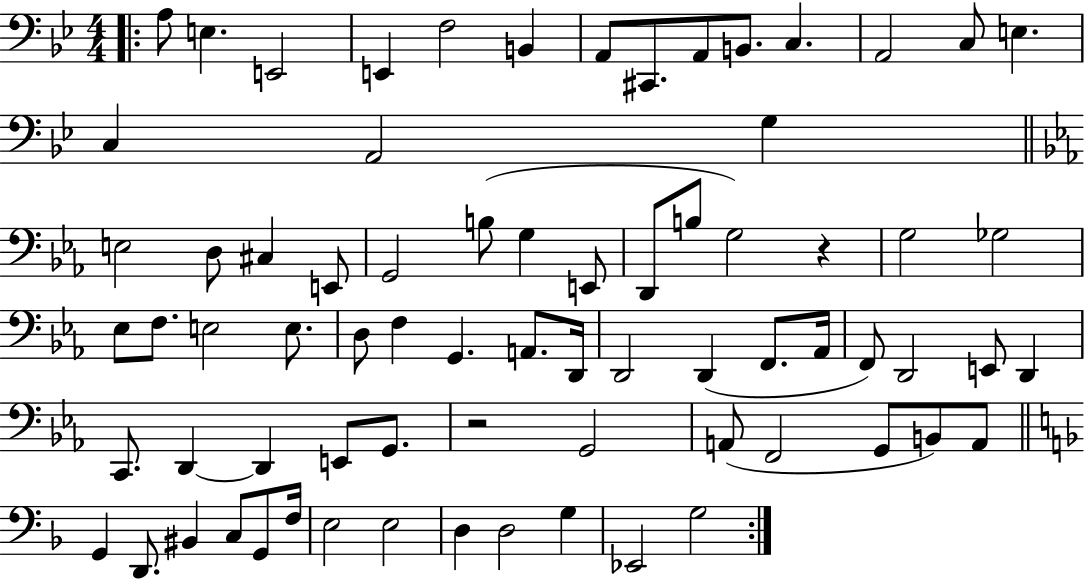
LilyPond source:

{
  \clef bass
  \numericTimeSignature
  \time 4/4
  \key bes \major
  \repeat volta 2 { \bar ".|:" a8 e4. e,2 | e,4 f2 b,4 | a,8 cis,8. a,8 b,8. c4. | a,2 c8 e4. | \break c4 a,2 g4 | \bar "||" \break \key c \minor e2 d8 cis4 e,8 | g,2 b8( g4 e,8 | d,8 b8 g2) r4 | g2 ges2 | \break ees8 f8. e2 e8. | d8 f4 g,4. a,8. d,16 | d,2 d,4( f,8. aes,16 | f,8) d,2 e,8 d,4 | \break c,8. d,4~ d,4 e,8 g,8. | r2 g,2 | a,8( f,2 g,8 b,8) a,8 | \bar "||" \break \key d \minor g,4 d,8. bis,4 c8 g,8 f16 | e2 e2 | d4 d2 g4 | ees,2 g2 | \break }
}